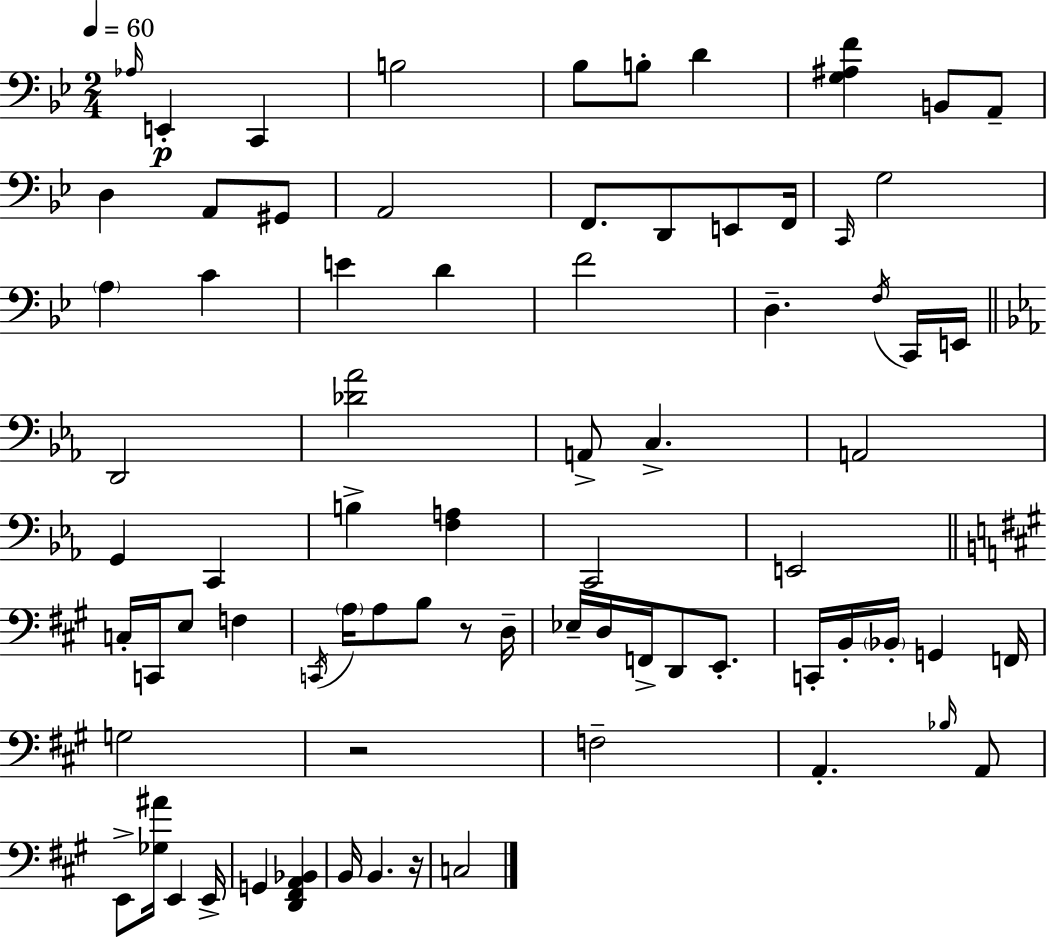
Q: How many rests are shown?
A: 3